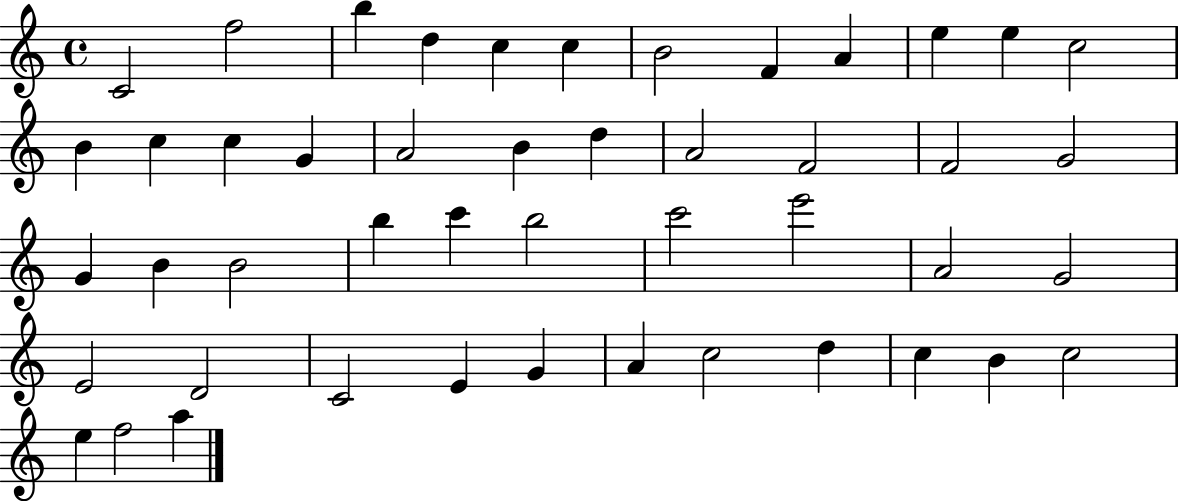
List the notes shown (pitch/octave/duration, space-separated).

C4/h F5/h B5/q D5/q C5/q C5/q B4/h F4/q A4/q E5/q E5/q C5/h B4/q C5/q C5/q G4/q A4/h B4/q D5/q A4/h F4/h F4/h G4/h G4/q B4/q B4/h B5/q C6/q B5/h C6/h E6/h A4/h G4/h E4/h D4/h C4/h E4/q G4/q A4/q C5/h D5/q C5/q B4/q C5/h E5/q F5/h A5/q